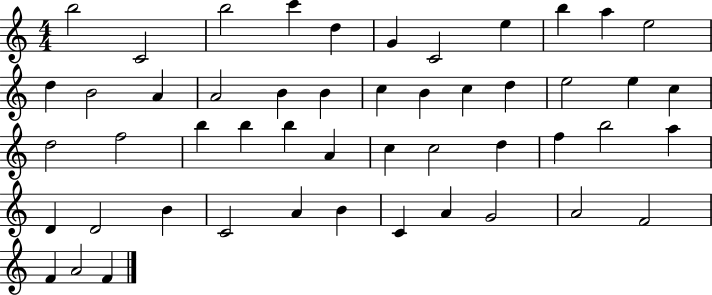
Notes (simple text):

B5/h C4/h B5/h C6/q D5/q G4/q C4/h E5/q B5/q A5/q E5/h D5/q B4/h A4/q A4/h B4/q B4/q C5/q B4/q C5/q D5/q E5/h E5/q C5/q D5/h F5/h B5/q B5/q B5/q A4/q C5/q C5/h D5/q F5/q B5/h A5/q D4/q D4/h B4/q C4/h A4/q B4/q C4/q A4/q G4/h A4/h F4/h F4/q A4/h F4/q